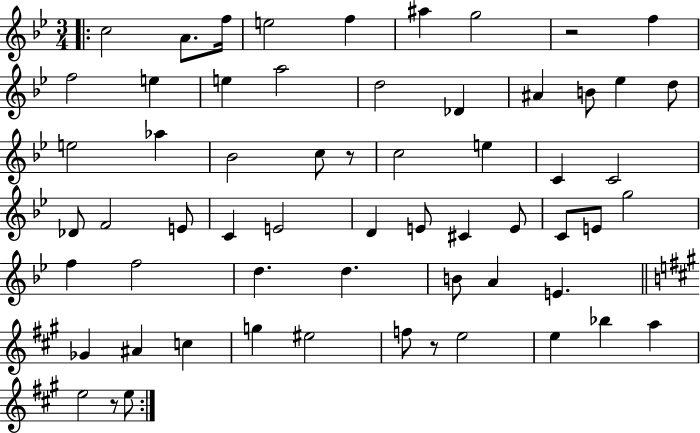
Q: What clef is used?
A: treble